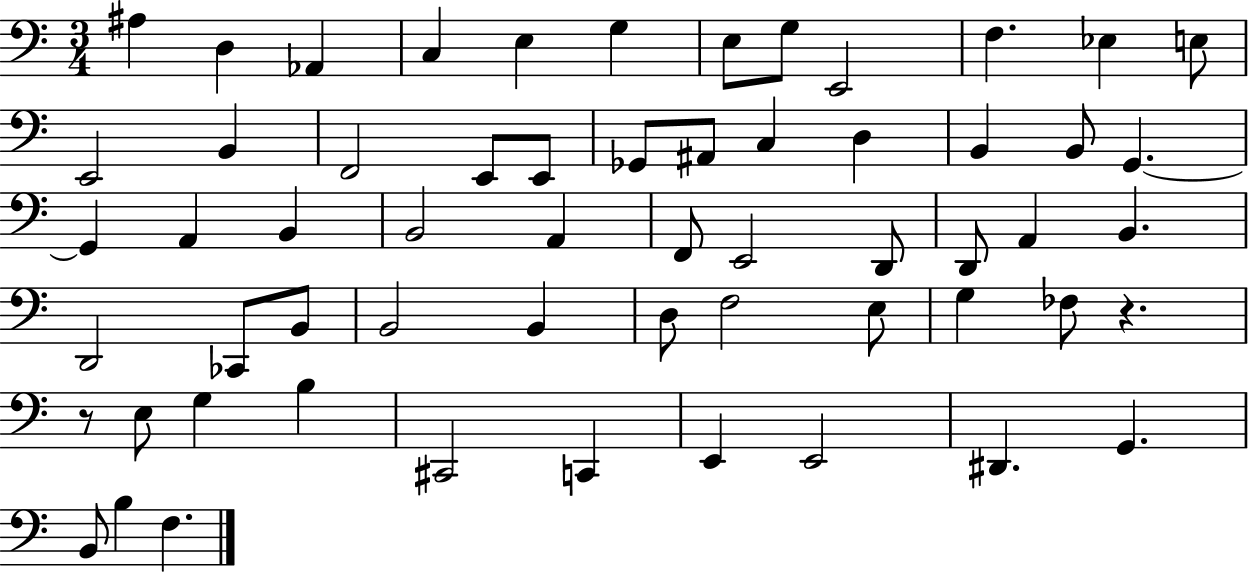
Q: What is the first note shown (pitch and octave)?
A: A#3